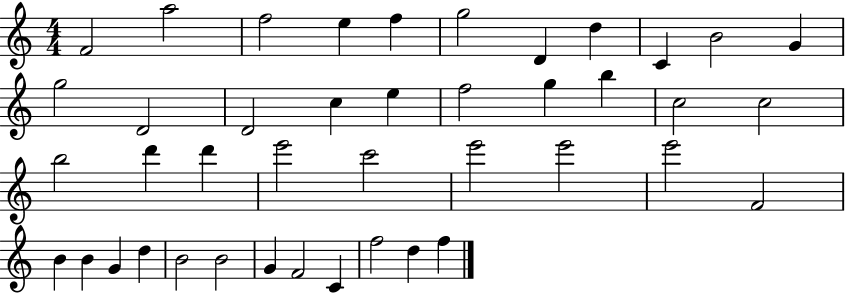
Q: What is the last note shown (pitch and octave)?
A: F5